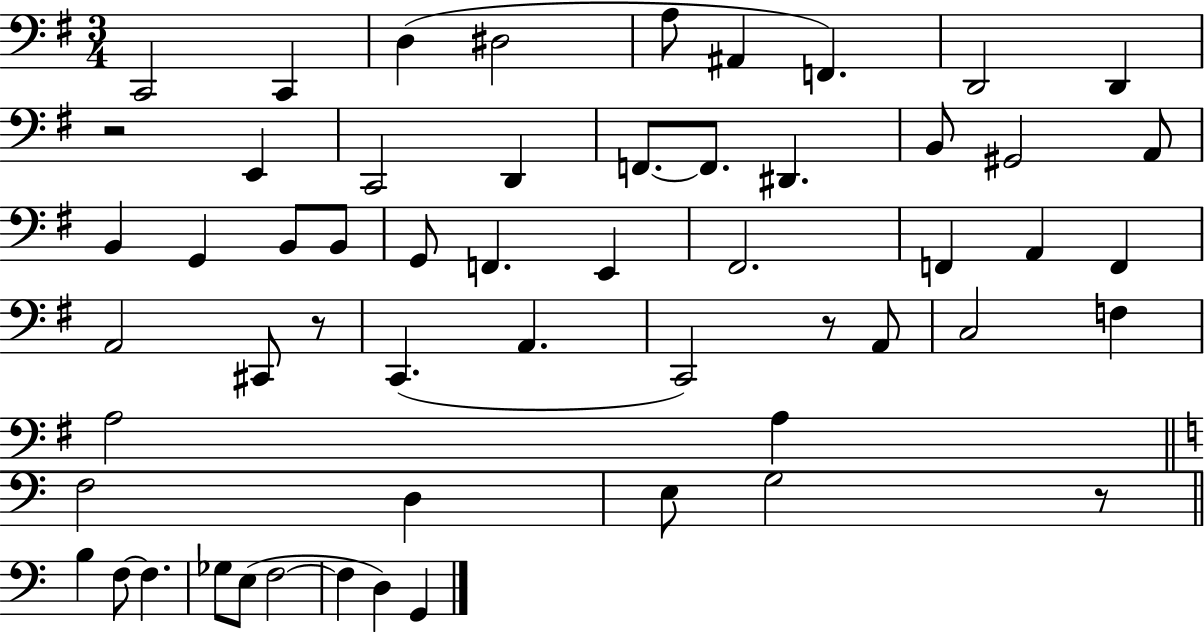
C2/h C2/q D3/q D#3/h A3/e A#2/q F2/q. D2/h D2/q R/h E2/q C2/h D2/q F2/e. F2/e. D#2/q. B2/e G#2/h A2/e B2/q G2/q B2/e B2/e G2/e F2/q. E2/q F#2/h. F2/q A2/q F2/q A2/h C#2/e R/e C2/q. A2/q. C2/h R/e A2/e C3/h F3/q A3/h A3/q F3/h D3/q E3/e G3/h R/e B3/q F3/e F3/q. Gb3/e E3/e F3/h F3/q D3/q G2/q